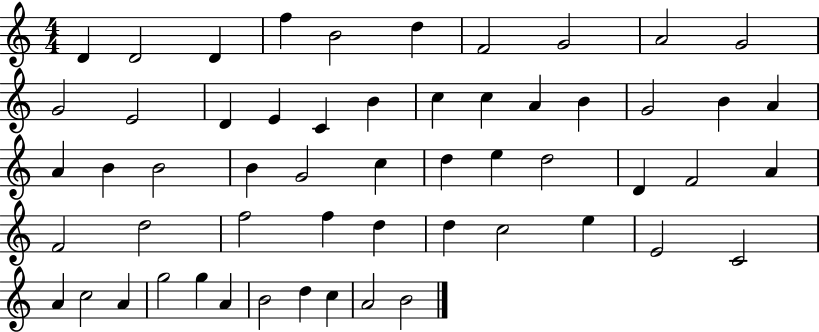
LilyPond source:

{
  \clef treble
  \numericTimeSignature
  \time 4/4
  \key c \major
  d'4 d'2 d'4 | f''4 b'2 d''4 | f'2 g'2 | a'2 g'2 | \break g'2 e'2 | d'4 e'4 c'4 b'4 | c''4 c''4 a'4 b'4 | g'2 b'4 a'4 | \break a'4 b'4 b'2 | b'4 g'2 c''4 | d''4 e''4 d''2 | d'4 f'2 a'4 | \break f'2 d''2 | f''2 f''4 d''4 | d''4 c''2 e''4 | e'2 c'2 | \break a'4 c''2 a'4 | g''2 g''4 a'4 | b'2 d''4 c''4 | a'2 b'2 | \break \bar "|."
}